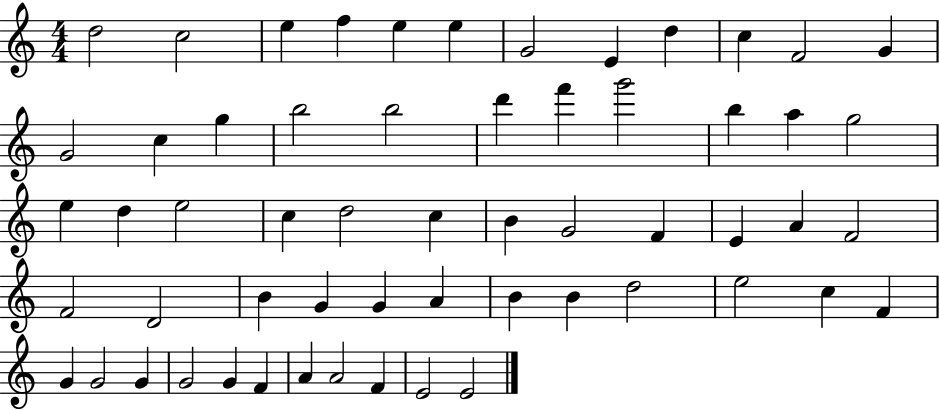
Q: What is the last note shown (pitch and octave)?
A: E4